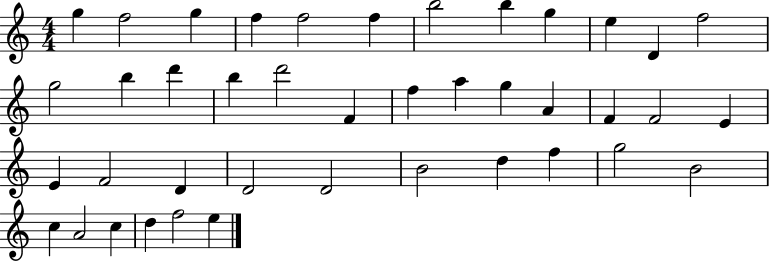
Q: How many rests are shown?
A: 0